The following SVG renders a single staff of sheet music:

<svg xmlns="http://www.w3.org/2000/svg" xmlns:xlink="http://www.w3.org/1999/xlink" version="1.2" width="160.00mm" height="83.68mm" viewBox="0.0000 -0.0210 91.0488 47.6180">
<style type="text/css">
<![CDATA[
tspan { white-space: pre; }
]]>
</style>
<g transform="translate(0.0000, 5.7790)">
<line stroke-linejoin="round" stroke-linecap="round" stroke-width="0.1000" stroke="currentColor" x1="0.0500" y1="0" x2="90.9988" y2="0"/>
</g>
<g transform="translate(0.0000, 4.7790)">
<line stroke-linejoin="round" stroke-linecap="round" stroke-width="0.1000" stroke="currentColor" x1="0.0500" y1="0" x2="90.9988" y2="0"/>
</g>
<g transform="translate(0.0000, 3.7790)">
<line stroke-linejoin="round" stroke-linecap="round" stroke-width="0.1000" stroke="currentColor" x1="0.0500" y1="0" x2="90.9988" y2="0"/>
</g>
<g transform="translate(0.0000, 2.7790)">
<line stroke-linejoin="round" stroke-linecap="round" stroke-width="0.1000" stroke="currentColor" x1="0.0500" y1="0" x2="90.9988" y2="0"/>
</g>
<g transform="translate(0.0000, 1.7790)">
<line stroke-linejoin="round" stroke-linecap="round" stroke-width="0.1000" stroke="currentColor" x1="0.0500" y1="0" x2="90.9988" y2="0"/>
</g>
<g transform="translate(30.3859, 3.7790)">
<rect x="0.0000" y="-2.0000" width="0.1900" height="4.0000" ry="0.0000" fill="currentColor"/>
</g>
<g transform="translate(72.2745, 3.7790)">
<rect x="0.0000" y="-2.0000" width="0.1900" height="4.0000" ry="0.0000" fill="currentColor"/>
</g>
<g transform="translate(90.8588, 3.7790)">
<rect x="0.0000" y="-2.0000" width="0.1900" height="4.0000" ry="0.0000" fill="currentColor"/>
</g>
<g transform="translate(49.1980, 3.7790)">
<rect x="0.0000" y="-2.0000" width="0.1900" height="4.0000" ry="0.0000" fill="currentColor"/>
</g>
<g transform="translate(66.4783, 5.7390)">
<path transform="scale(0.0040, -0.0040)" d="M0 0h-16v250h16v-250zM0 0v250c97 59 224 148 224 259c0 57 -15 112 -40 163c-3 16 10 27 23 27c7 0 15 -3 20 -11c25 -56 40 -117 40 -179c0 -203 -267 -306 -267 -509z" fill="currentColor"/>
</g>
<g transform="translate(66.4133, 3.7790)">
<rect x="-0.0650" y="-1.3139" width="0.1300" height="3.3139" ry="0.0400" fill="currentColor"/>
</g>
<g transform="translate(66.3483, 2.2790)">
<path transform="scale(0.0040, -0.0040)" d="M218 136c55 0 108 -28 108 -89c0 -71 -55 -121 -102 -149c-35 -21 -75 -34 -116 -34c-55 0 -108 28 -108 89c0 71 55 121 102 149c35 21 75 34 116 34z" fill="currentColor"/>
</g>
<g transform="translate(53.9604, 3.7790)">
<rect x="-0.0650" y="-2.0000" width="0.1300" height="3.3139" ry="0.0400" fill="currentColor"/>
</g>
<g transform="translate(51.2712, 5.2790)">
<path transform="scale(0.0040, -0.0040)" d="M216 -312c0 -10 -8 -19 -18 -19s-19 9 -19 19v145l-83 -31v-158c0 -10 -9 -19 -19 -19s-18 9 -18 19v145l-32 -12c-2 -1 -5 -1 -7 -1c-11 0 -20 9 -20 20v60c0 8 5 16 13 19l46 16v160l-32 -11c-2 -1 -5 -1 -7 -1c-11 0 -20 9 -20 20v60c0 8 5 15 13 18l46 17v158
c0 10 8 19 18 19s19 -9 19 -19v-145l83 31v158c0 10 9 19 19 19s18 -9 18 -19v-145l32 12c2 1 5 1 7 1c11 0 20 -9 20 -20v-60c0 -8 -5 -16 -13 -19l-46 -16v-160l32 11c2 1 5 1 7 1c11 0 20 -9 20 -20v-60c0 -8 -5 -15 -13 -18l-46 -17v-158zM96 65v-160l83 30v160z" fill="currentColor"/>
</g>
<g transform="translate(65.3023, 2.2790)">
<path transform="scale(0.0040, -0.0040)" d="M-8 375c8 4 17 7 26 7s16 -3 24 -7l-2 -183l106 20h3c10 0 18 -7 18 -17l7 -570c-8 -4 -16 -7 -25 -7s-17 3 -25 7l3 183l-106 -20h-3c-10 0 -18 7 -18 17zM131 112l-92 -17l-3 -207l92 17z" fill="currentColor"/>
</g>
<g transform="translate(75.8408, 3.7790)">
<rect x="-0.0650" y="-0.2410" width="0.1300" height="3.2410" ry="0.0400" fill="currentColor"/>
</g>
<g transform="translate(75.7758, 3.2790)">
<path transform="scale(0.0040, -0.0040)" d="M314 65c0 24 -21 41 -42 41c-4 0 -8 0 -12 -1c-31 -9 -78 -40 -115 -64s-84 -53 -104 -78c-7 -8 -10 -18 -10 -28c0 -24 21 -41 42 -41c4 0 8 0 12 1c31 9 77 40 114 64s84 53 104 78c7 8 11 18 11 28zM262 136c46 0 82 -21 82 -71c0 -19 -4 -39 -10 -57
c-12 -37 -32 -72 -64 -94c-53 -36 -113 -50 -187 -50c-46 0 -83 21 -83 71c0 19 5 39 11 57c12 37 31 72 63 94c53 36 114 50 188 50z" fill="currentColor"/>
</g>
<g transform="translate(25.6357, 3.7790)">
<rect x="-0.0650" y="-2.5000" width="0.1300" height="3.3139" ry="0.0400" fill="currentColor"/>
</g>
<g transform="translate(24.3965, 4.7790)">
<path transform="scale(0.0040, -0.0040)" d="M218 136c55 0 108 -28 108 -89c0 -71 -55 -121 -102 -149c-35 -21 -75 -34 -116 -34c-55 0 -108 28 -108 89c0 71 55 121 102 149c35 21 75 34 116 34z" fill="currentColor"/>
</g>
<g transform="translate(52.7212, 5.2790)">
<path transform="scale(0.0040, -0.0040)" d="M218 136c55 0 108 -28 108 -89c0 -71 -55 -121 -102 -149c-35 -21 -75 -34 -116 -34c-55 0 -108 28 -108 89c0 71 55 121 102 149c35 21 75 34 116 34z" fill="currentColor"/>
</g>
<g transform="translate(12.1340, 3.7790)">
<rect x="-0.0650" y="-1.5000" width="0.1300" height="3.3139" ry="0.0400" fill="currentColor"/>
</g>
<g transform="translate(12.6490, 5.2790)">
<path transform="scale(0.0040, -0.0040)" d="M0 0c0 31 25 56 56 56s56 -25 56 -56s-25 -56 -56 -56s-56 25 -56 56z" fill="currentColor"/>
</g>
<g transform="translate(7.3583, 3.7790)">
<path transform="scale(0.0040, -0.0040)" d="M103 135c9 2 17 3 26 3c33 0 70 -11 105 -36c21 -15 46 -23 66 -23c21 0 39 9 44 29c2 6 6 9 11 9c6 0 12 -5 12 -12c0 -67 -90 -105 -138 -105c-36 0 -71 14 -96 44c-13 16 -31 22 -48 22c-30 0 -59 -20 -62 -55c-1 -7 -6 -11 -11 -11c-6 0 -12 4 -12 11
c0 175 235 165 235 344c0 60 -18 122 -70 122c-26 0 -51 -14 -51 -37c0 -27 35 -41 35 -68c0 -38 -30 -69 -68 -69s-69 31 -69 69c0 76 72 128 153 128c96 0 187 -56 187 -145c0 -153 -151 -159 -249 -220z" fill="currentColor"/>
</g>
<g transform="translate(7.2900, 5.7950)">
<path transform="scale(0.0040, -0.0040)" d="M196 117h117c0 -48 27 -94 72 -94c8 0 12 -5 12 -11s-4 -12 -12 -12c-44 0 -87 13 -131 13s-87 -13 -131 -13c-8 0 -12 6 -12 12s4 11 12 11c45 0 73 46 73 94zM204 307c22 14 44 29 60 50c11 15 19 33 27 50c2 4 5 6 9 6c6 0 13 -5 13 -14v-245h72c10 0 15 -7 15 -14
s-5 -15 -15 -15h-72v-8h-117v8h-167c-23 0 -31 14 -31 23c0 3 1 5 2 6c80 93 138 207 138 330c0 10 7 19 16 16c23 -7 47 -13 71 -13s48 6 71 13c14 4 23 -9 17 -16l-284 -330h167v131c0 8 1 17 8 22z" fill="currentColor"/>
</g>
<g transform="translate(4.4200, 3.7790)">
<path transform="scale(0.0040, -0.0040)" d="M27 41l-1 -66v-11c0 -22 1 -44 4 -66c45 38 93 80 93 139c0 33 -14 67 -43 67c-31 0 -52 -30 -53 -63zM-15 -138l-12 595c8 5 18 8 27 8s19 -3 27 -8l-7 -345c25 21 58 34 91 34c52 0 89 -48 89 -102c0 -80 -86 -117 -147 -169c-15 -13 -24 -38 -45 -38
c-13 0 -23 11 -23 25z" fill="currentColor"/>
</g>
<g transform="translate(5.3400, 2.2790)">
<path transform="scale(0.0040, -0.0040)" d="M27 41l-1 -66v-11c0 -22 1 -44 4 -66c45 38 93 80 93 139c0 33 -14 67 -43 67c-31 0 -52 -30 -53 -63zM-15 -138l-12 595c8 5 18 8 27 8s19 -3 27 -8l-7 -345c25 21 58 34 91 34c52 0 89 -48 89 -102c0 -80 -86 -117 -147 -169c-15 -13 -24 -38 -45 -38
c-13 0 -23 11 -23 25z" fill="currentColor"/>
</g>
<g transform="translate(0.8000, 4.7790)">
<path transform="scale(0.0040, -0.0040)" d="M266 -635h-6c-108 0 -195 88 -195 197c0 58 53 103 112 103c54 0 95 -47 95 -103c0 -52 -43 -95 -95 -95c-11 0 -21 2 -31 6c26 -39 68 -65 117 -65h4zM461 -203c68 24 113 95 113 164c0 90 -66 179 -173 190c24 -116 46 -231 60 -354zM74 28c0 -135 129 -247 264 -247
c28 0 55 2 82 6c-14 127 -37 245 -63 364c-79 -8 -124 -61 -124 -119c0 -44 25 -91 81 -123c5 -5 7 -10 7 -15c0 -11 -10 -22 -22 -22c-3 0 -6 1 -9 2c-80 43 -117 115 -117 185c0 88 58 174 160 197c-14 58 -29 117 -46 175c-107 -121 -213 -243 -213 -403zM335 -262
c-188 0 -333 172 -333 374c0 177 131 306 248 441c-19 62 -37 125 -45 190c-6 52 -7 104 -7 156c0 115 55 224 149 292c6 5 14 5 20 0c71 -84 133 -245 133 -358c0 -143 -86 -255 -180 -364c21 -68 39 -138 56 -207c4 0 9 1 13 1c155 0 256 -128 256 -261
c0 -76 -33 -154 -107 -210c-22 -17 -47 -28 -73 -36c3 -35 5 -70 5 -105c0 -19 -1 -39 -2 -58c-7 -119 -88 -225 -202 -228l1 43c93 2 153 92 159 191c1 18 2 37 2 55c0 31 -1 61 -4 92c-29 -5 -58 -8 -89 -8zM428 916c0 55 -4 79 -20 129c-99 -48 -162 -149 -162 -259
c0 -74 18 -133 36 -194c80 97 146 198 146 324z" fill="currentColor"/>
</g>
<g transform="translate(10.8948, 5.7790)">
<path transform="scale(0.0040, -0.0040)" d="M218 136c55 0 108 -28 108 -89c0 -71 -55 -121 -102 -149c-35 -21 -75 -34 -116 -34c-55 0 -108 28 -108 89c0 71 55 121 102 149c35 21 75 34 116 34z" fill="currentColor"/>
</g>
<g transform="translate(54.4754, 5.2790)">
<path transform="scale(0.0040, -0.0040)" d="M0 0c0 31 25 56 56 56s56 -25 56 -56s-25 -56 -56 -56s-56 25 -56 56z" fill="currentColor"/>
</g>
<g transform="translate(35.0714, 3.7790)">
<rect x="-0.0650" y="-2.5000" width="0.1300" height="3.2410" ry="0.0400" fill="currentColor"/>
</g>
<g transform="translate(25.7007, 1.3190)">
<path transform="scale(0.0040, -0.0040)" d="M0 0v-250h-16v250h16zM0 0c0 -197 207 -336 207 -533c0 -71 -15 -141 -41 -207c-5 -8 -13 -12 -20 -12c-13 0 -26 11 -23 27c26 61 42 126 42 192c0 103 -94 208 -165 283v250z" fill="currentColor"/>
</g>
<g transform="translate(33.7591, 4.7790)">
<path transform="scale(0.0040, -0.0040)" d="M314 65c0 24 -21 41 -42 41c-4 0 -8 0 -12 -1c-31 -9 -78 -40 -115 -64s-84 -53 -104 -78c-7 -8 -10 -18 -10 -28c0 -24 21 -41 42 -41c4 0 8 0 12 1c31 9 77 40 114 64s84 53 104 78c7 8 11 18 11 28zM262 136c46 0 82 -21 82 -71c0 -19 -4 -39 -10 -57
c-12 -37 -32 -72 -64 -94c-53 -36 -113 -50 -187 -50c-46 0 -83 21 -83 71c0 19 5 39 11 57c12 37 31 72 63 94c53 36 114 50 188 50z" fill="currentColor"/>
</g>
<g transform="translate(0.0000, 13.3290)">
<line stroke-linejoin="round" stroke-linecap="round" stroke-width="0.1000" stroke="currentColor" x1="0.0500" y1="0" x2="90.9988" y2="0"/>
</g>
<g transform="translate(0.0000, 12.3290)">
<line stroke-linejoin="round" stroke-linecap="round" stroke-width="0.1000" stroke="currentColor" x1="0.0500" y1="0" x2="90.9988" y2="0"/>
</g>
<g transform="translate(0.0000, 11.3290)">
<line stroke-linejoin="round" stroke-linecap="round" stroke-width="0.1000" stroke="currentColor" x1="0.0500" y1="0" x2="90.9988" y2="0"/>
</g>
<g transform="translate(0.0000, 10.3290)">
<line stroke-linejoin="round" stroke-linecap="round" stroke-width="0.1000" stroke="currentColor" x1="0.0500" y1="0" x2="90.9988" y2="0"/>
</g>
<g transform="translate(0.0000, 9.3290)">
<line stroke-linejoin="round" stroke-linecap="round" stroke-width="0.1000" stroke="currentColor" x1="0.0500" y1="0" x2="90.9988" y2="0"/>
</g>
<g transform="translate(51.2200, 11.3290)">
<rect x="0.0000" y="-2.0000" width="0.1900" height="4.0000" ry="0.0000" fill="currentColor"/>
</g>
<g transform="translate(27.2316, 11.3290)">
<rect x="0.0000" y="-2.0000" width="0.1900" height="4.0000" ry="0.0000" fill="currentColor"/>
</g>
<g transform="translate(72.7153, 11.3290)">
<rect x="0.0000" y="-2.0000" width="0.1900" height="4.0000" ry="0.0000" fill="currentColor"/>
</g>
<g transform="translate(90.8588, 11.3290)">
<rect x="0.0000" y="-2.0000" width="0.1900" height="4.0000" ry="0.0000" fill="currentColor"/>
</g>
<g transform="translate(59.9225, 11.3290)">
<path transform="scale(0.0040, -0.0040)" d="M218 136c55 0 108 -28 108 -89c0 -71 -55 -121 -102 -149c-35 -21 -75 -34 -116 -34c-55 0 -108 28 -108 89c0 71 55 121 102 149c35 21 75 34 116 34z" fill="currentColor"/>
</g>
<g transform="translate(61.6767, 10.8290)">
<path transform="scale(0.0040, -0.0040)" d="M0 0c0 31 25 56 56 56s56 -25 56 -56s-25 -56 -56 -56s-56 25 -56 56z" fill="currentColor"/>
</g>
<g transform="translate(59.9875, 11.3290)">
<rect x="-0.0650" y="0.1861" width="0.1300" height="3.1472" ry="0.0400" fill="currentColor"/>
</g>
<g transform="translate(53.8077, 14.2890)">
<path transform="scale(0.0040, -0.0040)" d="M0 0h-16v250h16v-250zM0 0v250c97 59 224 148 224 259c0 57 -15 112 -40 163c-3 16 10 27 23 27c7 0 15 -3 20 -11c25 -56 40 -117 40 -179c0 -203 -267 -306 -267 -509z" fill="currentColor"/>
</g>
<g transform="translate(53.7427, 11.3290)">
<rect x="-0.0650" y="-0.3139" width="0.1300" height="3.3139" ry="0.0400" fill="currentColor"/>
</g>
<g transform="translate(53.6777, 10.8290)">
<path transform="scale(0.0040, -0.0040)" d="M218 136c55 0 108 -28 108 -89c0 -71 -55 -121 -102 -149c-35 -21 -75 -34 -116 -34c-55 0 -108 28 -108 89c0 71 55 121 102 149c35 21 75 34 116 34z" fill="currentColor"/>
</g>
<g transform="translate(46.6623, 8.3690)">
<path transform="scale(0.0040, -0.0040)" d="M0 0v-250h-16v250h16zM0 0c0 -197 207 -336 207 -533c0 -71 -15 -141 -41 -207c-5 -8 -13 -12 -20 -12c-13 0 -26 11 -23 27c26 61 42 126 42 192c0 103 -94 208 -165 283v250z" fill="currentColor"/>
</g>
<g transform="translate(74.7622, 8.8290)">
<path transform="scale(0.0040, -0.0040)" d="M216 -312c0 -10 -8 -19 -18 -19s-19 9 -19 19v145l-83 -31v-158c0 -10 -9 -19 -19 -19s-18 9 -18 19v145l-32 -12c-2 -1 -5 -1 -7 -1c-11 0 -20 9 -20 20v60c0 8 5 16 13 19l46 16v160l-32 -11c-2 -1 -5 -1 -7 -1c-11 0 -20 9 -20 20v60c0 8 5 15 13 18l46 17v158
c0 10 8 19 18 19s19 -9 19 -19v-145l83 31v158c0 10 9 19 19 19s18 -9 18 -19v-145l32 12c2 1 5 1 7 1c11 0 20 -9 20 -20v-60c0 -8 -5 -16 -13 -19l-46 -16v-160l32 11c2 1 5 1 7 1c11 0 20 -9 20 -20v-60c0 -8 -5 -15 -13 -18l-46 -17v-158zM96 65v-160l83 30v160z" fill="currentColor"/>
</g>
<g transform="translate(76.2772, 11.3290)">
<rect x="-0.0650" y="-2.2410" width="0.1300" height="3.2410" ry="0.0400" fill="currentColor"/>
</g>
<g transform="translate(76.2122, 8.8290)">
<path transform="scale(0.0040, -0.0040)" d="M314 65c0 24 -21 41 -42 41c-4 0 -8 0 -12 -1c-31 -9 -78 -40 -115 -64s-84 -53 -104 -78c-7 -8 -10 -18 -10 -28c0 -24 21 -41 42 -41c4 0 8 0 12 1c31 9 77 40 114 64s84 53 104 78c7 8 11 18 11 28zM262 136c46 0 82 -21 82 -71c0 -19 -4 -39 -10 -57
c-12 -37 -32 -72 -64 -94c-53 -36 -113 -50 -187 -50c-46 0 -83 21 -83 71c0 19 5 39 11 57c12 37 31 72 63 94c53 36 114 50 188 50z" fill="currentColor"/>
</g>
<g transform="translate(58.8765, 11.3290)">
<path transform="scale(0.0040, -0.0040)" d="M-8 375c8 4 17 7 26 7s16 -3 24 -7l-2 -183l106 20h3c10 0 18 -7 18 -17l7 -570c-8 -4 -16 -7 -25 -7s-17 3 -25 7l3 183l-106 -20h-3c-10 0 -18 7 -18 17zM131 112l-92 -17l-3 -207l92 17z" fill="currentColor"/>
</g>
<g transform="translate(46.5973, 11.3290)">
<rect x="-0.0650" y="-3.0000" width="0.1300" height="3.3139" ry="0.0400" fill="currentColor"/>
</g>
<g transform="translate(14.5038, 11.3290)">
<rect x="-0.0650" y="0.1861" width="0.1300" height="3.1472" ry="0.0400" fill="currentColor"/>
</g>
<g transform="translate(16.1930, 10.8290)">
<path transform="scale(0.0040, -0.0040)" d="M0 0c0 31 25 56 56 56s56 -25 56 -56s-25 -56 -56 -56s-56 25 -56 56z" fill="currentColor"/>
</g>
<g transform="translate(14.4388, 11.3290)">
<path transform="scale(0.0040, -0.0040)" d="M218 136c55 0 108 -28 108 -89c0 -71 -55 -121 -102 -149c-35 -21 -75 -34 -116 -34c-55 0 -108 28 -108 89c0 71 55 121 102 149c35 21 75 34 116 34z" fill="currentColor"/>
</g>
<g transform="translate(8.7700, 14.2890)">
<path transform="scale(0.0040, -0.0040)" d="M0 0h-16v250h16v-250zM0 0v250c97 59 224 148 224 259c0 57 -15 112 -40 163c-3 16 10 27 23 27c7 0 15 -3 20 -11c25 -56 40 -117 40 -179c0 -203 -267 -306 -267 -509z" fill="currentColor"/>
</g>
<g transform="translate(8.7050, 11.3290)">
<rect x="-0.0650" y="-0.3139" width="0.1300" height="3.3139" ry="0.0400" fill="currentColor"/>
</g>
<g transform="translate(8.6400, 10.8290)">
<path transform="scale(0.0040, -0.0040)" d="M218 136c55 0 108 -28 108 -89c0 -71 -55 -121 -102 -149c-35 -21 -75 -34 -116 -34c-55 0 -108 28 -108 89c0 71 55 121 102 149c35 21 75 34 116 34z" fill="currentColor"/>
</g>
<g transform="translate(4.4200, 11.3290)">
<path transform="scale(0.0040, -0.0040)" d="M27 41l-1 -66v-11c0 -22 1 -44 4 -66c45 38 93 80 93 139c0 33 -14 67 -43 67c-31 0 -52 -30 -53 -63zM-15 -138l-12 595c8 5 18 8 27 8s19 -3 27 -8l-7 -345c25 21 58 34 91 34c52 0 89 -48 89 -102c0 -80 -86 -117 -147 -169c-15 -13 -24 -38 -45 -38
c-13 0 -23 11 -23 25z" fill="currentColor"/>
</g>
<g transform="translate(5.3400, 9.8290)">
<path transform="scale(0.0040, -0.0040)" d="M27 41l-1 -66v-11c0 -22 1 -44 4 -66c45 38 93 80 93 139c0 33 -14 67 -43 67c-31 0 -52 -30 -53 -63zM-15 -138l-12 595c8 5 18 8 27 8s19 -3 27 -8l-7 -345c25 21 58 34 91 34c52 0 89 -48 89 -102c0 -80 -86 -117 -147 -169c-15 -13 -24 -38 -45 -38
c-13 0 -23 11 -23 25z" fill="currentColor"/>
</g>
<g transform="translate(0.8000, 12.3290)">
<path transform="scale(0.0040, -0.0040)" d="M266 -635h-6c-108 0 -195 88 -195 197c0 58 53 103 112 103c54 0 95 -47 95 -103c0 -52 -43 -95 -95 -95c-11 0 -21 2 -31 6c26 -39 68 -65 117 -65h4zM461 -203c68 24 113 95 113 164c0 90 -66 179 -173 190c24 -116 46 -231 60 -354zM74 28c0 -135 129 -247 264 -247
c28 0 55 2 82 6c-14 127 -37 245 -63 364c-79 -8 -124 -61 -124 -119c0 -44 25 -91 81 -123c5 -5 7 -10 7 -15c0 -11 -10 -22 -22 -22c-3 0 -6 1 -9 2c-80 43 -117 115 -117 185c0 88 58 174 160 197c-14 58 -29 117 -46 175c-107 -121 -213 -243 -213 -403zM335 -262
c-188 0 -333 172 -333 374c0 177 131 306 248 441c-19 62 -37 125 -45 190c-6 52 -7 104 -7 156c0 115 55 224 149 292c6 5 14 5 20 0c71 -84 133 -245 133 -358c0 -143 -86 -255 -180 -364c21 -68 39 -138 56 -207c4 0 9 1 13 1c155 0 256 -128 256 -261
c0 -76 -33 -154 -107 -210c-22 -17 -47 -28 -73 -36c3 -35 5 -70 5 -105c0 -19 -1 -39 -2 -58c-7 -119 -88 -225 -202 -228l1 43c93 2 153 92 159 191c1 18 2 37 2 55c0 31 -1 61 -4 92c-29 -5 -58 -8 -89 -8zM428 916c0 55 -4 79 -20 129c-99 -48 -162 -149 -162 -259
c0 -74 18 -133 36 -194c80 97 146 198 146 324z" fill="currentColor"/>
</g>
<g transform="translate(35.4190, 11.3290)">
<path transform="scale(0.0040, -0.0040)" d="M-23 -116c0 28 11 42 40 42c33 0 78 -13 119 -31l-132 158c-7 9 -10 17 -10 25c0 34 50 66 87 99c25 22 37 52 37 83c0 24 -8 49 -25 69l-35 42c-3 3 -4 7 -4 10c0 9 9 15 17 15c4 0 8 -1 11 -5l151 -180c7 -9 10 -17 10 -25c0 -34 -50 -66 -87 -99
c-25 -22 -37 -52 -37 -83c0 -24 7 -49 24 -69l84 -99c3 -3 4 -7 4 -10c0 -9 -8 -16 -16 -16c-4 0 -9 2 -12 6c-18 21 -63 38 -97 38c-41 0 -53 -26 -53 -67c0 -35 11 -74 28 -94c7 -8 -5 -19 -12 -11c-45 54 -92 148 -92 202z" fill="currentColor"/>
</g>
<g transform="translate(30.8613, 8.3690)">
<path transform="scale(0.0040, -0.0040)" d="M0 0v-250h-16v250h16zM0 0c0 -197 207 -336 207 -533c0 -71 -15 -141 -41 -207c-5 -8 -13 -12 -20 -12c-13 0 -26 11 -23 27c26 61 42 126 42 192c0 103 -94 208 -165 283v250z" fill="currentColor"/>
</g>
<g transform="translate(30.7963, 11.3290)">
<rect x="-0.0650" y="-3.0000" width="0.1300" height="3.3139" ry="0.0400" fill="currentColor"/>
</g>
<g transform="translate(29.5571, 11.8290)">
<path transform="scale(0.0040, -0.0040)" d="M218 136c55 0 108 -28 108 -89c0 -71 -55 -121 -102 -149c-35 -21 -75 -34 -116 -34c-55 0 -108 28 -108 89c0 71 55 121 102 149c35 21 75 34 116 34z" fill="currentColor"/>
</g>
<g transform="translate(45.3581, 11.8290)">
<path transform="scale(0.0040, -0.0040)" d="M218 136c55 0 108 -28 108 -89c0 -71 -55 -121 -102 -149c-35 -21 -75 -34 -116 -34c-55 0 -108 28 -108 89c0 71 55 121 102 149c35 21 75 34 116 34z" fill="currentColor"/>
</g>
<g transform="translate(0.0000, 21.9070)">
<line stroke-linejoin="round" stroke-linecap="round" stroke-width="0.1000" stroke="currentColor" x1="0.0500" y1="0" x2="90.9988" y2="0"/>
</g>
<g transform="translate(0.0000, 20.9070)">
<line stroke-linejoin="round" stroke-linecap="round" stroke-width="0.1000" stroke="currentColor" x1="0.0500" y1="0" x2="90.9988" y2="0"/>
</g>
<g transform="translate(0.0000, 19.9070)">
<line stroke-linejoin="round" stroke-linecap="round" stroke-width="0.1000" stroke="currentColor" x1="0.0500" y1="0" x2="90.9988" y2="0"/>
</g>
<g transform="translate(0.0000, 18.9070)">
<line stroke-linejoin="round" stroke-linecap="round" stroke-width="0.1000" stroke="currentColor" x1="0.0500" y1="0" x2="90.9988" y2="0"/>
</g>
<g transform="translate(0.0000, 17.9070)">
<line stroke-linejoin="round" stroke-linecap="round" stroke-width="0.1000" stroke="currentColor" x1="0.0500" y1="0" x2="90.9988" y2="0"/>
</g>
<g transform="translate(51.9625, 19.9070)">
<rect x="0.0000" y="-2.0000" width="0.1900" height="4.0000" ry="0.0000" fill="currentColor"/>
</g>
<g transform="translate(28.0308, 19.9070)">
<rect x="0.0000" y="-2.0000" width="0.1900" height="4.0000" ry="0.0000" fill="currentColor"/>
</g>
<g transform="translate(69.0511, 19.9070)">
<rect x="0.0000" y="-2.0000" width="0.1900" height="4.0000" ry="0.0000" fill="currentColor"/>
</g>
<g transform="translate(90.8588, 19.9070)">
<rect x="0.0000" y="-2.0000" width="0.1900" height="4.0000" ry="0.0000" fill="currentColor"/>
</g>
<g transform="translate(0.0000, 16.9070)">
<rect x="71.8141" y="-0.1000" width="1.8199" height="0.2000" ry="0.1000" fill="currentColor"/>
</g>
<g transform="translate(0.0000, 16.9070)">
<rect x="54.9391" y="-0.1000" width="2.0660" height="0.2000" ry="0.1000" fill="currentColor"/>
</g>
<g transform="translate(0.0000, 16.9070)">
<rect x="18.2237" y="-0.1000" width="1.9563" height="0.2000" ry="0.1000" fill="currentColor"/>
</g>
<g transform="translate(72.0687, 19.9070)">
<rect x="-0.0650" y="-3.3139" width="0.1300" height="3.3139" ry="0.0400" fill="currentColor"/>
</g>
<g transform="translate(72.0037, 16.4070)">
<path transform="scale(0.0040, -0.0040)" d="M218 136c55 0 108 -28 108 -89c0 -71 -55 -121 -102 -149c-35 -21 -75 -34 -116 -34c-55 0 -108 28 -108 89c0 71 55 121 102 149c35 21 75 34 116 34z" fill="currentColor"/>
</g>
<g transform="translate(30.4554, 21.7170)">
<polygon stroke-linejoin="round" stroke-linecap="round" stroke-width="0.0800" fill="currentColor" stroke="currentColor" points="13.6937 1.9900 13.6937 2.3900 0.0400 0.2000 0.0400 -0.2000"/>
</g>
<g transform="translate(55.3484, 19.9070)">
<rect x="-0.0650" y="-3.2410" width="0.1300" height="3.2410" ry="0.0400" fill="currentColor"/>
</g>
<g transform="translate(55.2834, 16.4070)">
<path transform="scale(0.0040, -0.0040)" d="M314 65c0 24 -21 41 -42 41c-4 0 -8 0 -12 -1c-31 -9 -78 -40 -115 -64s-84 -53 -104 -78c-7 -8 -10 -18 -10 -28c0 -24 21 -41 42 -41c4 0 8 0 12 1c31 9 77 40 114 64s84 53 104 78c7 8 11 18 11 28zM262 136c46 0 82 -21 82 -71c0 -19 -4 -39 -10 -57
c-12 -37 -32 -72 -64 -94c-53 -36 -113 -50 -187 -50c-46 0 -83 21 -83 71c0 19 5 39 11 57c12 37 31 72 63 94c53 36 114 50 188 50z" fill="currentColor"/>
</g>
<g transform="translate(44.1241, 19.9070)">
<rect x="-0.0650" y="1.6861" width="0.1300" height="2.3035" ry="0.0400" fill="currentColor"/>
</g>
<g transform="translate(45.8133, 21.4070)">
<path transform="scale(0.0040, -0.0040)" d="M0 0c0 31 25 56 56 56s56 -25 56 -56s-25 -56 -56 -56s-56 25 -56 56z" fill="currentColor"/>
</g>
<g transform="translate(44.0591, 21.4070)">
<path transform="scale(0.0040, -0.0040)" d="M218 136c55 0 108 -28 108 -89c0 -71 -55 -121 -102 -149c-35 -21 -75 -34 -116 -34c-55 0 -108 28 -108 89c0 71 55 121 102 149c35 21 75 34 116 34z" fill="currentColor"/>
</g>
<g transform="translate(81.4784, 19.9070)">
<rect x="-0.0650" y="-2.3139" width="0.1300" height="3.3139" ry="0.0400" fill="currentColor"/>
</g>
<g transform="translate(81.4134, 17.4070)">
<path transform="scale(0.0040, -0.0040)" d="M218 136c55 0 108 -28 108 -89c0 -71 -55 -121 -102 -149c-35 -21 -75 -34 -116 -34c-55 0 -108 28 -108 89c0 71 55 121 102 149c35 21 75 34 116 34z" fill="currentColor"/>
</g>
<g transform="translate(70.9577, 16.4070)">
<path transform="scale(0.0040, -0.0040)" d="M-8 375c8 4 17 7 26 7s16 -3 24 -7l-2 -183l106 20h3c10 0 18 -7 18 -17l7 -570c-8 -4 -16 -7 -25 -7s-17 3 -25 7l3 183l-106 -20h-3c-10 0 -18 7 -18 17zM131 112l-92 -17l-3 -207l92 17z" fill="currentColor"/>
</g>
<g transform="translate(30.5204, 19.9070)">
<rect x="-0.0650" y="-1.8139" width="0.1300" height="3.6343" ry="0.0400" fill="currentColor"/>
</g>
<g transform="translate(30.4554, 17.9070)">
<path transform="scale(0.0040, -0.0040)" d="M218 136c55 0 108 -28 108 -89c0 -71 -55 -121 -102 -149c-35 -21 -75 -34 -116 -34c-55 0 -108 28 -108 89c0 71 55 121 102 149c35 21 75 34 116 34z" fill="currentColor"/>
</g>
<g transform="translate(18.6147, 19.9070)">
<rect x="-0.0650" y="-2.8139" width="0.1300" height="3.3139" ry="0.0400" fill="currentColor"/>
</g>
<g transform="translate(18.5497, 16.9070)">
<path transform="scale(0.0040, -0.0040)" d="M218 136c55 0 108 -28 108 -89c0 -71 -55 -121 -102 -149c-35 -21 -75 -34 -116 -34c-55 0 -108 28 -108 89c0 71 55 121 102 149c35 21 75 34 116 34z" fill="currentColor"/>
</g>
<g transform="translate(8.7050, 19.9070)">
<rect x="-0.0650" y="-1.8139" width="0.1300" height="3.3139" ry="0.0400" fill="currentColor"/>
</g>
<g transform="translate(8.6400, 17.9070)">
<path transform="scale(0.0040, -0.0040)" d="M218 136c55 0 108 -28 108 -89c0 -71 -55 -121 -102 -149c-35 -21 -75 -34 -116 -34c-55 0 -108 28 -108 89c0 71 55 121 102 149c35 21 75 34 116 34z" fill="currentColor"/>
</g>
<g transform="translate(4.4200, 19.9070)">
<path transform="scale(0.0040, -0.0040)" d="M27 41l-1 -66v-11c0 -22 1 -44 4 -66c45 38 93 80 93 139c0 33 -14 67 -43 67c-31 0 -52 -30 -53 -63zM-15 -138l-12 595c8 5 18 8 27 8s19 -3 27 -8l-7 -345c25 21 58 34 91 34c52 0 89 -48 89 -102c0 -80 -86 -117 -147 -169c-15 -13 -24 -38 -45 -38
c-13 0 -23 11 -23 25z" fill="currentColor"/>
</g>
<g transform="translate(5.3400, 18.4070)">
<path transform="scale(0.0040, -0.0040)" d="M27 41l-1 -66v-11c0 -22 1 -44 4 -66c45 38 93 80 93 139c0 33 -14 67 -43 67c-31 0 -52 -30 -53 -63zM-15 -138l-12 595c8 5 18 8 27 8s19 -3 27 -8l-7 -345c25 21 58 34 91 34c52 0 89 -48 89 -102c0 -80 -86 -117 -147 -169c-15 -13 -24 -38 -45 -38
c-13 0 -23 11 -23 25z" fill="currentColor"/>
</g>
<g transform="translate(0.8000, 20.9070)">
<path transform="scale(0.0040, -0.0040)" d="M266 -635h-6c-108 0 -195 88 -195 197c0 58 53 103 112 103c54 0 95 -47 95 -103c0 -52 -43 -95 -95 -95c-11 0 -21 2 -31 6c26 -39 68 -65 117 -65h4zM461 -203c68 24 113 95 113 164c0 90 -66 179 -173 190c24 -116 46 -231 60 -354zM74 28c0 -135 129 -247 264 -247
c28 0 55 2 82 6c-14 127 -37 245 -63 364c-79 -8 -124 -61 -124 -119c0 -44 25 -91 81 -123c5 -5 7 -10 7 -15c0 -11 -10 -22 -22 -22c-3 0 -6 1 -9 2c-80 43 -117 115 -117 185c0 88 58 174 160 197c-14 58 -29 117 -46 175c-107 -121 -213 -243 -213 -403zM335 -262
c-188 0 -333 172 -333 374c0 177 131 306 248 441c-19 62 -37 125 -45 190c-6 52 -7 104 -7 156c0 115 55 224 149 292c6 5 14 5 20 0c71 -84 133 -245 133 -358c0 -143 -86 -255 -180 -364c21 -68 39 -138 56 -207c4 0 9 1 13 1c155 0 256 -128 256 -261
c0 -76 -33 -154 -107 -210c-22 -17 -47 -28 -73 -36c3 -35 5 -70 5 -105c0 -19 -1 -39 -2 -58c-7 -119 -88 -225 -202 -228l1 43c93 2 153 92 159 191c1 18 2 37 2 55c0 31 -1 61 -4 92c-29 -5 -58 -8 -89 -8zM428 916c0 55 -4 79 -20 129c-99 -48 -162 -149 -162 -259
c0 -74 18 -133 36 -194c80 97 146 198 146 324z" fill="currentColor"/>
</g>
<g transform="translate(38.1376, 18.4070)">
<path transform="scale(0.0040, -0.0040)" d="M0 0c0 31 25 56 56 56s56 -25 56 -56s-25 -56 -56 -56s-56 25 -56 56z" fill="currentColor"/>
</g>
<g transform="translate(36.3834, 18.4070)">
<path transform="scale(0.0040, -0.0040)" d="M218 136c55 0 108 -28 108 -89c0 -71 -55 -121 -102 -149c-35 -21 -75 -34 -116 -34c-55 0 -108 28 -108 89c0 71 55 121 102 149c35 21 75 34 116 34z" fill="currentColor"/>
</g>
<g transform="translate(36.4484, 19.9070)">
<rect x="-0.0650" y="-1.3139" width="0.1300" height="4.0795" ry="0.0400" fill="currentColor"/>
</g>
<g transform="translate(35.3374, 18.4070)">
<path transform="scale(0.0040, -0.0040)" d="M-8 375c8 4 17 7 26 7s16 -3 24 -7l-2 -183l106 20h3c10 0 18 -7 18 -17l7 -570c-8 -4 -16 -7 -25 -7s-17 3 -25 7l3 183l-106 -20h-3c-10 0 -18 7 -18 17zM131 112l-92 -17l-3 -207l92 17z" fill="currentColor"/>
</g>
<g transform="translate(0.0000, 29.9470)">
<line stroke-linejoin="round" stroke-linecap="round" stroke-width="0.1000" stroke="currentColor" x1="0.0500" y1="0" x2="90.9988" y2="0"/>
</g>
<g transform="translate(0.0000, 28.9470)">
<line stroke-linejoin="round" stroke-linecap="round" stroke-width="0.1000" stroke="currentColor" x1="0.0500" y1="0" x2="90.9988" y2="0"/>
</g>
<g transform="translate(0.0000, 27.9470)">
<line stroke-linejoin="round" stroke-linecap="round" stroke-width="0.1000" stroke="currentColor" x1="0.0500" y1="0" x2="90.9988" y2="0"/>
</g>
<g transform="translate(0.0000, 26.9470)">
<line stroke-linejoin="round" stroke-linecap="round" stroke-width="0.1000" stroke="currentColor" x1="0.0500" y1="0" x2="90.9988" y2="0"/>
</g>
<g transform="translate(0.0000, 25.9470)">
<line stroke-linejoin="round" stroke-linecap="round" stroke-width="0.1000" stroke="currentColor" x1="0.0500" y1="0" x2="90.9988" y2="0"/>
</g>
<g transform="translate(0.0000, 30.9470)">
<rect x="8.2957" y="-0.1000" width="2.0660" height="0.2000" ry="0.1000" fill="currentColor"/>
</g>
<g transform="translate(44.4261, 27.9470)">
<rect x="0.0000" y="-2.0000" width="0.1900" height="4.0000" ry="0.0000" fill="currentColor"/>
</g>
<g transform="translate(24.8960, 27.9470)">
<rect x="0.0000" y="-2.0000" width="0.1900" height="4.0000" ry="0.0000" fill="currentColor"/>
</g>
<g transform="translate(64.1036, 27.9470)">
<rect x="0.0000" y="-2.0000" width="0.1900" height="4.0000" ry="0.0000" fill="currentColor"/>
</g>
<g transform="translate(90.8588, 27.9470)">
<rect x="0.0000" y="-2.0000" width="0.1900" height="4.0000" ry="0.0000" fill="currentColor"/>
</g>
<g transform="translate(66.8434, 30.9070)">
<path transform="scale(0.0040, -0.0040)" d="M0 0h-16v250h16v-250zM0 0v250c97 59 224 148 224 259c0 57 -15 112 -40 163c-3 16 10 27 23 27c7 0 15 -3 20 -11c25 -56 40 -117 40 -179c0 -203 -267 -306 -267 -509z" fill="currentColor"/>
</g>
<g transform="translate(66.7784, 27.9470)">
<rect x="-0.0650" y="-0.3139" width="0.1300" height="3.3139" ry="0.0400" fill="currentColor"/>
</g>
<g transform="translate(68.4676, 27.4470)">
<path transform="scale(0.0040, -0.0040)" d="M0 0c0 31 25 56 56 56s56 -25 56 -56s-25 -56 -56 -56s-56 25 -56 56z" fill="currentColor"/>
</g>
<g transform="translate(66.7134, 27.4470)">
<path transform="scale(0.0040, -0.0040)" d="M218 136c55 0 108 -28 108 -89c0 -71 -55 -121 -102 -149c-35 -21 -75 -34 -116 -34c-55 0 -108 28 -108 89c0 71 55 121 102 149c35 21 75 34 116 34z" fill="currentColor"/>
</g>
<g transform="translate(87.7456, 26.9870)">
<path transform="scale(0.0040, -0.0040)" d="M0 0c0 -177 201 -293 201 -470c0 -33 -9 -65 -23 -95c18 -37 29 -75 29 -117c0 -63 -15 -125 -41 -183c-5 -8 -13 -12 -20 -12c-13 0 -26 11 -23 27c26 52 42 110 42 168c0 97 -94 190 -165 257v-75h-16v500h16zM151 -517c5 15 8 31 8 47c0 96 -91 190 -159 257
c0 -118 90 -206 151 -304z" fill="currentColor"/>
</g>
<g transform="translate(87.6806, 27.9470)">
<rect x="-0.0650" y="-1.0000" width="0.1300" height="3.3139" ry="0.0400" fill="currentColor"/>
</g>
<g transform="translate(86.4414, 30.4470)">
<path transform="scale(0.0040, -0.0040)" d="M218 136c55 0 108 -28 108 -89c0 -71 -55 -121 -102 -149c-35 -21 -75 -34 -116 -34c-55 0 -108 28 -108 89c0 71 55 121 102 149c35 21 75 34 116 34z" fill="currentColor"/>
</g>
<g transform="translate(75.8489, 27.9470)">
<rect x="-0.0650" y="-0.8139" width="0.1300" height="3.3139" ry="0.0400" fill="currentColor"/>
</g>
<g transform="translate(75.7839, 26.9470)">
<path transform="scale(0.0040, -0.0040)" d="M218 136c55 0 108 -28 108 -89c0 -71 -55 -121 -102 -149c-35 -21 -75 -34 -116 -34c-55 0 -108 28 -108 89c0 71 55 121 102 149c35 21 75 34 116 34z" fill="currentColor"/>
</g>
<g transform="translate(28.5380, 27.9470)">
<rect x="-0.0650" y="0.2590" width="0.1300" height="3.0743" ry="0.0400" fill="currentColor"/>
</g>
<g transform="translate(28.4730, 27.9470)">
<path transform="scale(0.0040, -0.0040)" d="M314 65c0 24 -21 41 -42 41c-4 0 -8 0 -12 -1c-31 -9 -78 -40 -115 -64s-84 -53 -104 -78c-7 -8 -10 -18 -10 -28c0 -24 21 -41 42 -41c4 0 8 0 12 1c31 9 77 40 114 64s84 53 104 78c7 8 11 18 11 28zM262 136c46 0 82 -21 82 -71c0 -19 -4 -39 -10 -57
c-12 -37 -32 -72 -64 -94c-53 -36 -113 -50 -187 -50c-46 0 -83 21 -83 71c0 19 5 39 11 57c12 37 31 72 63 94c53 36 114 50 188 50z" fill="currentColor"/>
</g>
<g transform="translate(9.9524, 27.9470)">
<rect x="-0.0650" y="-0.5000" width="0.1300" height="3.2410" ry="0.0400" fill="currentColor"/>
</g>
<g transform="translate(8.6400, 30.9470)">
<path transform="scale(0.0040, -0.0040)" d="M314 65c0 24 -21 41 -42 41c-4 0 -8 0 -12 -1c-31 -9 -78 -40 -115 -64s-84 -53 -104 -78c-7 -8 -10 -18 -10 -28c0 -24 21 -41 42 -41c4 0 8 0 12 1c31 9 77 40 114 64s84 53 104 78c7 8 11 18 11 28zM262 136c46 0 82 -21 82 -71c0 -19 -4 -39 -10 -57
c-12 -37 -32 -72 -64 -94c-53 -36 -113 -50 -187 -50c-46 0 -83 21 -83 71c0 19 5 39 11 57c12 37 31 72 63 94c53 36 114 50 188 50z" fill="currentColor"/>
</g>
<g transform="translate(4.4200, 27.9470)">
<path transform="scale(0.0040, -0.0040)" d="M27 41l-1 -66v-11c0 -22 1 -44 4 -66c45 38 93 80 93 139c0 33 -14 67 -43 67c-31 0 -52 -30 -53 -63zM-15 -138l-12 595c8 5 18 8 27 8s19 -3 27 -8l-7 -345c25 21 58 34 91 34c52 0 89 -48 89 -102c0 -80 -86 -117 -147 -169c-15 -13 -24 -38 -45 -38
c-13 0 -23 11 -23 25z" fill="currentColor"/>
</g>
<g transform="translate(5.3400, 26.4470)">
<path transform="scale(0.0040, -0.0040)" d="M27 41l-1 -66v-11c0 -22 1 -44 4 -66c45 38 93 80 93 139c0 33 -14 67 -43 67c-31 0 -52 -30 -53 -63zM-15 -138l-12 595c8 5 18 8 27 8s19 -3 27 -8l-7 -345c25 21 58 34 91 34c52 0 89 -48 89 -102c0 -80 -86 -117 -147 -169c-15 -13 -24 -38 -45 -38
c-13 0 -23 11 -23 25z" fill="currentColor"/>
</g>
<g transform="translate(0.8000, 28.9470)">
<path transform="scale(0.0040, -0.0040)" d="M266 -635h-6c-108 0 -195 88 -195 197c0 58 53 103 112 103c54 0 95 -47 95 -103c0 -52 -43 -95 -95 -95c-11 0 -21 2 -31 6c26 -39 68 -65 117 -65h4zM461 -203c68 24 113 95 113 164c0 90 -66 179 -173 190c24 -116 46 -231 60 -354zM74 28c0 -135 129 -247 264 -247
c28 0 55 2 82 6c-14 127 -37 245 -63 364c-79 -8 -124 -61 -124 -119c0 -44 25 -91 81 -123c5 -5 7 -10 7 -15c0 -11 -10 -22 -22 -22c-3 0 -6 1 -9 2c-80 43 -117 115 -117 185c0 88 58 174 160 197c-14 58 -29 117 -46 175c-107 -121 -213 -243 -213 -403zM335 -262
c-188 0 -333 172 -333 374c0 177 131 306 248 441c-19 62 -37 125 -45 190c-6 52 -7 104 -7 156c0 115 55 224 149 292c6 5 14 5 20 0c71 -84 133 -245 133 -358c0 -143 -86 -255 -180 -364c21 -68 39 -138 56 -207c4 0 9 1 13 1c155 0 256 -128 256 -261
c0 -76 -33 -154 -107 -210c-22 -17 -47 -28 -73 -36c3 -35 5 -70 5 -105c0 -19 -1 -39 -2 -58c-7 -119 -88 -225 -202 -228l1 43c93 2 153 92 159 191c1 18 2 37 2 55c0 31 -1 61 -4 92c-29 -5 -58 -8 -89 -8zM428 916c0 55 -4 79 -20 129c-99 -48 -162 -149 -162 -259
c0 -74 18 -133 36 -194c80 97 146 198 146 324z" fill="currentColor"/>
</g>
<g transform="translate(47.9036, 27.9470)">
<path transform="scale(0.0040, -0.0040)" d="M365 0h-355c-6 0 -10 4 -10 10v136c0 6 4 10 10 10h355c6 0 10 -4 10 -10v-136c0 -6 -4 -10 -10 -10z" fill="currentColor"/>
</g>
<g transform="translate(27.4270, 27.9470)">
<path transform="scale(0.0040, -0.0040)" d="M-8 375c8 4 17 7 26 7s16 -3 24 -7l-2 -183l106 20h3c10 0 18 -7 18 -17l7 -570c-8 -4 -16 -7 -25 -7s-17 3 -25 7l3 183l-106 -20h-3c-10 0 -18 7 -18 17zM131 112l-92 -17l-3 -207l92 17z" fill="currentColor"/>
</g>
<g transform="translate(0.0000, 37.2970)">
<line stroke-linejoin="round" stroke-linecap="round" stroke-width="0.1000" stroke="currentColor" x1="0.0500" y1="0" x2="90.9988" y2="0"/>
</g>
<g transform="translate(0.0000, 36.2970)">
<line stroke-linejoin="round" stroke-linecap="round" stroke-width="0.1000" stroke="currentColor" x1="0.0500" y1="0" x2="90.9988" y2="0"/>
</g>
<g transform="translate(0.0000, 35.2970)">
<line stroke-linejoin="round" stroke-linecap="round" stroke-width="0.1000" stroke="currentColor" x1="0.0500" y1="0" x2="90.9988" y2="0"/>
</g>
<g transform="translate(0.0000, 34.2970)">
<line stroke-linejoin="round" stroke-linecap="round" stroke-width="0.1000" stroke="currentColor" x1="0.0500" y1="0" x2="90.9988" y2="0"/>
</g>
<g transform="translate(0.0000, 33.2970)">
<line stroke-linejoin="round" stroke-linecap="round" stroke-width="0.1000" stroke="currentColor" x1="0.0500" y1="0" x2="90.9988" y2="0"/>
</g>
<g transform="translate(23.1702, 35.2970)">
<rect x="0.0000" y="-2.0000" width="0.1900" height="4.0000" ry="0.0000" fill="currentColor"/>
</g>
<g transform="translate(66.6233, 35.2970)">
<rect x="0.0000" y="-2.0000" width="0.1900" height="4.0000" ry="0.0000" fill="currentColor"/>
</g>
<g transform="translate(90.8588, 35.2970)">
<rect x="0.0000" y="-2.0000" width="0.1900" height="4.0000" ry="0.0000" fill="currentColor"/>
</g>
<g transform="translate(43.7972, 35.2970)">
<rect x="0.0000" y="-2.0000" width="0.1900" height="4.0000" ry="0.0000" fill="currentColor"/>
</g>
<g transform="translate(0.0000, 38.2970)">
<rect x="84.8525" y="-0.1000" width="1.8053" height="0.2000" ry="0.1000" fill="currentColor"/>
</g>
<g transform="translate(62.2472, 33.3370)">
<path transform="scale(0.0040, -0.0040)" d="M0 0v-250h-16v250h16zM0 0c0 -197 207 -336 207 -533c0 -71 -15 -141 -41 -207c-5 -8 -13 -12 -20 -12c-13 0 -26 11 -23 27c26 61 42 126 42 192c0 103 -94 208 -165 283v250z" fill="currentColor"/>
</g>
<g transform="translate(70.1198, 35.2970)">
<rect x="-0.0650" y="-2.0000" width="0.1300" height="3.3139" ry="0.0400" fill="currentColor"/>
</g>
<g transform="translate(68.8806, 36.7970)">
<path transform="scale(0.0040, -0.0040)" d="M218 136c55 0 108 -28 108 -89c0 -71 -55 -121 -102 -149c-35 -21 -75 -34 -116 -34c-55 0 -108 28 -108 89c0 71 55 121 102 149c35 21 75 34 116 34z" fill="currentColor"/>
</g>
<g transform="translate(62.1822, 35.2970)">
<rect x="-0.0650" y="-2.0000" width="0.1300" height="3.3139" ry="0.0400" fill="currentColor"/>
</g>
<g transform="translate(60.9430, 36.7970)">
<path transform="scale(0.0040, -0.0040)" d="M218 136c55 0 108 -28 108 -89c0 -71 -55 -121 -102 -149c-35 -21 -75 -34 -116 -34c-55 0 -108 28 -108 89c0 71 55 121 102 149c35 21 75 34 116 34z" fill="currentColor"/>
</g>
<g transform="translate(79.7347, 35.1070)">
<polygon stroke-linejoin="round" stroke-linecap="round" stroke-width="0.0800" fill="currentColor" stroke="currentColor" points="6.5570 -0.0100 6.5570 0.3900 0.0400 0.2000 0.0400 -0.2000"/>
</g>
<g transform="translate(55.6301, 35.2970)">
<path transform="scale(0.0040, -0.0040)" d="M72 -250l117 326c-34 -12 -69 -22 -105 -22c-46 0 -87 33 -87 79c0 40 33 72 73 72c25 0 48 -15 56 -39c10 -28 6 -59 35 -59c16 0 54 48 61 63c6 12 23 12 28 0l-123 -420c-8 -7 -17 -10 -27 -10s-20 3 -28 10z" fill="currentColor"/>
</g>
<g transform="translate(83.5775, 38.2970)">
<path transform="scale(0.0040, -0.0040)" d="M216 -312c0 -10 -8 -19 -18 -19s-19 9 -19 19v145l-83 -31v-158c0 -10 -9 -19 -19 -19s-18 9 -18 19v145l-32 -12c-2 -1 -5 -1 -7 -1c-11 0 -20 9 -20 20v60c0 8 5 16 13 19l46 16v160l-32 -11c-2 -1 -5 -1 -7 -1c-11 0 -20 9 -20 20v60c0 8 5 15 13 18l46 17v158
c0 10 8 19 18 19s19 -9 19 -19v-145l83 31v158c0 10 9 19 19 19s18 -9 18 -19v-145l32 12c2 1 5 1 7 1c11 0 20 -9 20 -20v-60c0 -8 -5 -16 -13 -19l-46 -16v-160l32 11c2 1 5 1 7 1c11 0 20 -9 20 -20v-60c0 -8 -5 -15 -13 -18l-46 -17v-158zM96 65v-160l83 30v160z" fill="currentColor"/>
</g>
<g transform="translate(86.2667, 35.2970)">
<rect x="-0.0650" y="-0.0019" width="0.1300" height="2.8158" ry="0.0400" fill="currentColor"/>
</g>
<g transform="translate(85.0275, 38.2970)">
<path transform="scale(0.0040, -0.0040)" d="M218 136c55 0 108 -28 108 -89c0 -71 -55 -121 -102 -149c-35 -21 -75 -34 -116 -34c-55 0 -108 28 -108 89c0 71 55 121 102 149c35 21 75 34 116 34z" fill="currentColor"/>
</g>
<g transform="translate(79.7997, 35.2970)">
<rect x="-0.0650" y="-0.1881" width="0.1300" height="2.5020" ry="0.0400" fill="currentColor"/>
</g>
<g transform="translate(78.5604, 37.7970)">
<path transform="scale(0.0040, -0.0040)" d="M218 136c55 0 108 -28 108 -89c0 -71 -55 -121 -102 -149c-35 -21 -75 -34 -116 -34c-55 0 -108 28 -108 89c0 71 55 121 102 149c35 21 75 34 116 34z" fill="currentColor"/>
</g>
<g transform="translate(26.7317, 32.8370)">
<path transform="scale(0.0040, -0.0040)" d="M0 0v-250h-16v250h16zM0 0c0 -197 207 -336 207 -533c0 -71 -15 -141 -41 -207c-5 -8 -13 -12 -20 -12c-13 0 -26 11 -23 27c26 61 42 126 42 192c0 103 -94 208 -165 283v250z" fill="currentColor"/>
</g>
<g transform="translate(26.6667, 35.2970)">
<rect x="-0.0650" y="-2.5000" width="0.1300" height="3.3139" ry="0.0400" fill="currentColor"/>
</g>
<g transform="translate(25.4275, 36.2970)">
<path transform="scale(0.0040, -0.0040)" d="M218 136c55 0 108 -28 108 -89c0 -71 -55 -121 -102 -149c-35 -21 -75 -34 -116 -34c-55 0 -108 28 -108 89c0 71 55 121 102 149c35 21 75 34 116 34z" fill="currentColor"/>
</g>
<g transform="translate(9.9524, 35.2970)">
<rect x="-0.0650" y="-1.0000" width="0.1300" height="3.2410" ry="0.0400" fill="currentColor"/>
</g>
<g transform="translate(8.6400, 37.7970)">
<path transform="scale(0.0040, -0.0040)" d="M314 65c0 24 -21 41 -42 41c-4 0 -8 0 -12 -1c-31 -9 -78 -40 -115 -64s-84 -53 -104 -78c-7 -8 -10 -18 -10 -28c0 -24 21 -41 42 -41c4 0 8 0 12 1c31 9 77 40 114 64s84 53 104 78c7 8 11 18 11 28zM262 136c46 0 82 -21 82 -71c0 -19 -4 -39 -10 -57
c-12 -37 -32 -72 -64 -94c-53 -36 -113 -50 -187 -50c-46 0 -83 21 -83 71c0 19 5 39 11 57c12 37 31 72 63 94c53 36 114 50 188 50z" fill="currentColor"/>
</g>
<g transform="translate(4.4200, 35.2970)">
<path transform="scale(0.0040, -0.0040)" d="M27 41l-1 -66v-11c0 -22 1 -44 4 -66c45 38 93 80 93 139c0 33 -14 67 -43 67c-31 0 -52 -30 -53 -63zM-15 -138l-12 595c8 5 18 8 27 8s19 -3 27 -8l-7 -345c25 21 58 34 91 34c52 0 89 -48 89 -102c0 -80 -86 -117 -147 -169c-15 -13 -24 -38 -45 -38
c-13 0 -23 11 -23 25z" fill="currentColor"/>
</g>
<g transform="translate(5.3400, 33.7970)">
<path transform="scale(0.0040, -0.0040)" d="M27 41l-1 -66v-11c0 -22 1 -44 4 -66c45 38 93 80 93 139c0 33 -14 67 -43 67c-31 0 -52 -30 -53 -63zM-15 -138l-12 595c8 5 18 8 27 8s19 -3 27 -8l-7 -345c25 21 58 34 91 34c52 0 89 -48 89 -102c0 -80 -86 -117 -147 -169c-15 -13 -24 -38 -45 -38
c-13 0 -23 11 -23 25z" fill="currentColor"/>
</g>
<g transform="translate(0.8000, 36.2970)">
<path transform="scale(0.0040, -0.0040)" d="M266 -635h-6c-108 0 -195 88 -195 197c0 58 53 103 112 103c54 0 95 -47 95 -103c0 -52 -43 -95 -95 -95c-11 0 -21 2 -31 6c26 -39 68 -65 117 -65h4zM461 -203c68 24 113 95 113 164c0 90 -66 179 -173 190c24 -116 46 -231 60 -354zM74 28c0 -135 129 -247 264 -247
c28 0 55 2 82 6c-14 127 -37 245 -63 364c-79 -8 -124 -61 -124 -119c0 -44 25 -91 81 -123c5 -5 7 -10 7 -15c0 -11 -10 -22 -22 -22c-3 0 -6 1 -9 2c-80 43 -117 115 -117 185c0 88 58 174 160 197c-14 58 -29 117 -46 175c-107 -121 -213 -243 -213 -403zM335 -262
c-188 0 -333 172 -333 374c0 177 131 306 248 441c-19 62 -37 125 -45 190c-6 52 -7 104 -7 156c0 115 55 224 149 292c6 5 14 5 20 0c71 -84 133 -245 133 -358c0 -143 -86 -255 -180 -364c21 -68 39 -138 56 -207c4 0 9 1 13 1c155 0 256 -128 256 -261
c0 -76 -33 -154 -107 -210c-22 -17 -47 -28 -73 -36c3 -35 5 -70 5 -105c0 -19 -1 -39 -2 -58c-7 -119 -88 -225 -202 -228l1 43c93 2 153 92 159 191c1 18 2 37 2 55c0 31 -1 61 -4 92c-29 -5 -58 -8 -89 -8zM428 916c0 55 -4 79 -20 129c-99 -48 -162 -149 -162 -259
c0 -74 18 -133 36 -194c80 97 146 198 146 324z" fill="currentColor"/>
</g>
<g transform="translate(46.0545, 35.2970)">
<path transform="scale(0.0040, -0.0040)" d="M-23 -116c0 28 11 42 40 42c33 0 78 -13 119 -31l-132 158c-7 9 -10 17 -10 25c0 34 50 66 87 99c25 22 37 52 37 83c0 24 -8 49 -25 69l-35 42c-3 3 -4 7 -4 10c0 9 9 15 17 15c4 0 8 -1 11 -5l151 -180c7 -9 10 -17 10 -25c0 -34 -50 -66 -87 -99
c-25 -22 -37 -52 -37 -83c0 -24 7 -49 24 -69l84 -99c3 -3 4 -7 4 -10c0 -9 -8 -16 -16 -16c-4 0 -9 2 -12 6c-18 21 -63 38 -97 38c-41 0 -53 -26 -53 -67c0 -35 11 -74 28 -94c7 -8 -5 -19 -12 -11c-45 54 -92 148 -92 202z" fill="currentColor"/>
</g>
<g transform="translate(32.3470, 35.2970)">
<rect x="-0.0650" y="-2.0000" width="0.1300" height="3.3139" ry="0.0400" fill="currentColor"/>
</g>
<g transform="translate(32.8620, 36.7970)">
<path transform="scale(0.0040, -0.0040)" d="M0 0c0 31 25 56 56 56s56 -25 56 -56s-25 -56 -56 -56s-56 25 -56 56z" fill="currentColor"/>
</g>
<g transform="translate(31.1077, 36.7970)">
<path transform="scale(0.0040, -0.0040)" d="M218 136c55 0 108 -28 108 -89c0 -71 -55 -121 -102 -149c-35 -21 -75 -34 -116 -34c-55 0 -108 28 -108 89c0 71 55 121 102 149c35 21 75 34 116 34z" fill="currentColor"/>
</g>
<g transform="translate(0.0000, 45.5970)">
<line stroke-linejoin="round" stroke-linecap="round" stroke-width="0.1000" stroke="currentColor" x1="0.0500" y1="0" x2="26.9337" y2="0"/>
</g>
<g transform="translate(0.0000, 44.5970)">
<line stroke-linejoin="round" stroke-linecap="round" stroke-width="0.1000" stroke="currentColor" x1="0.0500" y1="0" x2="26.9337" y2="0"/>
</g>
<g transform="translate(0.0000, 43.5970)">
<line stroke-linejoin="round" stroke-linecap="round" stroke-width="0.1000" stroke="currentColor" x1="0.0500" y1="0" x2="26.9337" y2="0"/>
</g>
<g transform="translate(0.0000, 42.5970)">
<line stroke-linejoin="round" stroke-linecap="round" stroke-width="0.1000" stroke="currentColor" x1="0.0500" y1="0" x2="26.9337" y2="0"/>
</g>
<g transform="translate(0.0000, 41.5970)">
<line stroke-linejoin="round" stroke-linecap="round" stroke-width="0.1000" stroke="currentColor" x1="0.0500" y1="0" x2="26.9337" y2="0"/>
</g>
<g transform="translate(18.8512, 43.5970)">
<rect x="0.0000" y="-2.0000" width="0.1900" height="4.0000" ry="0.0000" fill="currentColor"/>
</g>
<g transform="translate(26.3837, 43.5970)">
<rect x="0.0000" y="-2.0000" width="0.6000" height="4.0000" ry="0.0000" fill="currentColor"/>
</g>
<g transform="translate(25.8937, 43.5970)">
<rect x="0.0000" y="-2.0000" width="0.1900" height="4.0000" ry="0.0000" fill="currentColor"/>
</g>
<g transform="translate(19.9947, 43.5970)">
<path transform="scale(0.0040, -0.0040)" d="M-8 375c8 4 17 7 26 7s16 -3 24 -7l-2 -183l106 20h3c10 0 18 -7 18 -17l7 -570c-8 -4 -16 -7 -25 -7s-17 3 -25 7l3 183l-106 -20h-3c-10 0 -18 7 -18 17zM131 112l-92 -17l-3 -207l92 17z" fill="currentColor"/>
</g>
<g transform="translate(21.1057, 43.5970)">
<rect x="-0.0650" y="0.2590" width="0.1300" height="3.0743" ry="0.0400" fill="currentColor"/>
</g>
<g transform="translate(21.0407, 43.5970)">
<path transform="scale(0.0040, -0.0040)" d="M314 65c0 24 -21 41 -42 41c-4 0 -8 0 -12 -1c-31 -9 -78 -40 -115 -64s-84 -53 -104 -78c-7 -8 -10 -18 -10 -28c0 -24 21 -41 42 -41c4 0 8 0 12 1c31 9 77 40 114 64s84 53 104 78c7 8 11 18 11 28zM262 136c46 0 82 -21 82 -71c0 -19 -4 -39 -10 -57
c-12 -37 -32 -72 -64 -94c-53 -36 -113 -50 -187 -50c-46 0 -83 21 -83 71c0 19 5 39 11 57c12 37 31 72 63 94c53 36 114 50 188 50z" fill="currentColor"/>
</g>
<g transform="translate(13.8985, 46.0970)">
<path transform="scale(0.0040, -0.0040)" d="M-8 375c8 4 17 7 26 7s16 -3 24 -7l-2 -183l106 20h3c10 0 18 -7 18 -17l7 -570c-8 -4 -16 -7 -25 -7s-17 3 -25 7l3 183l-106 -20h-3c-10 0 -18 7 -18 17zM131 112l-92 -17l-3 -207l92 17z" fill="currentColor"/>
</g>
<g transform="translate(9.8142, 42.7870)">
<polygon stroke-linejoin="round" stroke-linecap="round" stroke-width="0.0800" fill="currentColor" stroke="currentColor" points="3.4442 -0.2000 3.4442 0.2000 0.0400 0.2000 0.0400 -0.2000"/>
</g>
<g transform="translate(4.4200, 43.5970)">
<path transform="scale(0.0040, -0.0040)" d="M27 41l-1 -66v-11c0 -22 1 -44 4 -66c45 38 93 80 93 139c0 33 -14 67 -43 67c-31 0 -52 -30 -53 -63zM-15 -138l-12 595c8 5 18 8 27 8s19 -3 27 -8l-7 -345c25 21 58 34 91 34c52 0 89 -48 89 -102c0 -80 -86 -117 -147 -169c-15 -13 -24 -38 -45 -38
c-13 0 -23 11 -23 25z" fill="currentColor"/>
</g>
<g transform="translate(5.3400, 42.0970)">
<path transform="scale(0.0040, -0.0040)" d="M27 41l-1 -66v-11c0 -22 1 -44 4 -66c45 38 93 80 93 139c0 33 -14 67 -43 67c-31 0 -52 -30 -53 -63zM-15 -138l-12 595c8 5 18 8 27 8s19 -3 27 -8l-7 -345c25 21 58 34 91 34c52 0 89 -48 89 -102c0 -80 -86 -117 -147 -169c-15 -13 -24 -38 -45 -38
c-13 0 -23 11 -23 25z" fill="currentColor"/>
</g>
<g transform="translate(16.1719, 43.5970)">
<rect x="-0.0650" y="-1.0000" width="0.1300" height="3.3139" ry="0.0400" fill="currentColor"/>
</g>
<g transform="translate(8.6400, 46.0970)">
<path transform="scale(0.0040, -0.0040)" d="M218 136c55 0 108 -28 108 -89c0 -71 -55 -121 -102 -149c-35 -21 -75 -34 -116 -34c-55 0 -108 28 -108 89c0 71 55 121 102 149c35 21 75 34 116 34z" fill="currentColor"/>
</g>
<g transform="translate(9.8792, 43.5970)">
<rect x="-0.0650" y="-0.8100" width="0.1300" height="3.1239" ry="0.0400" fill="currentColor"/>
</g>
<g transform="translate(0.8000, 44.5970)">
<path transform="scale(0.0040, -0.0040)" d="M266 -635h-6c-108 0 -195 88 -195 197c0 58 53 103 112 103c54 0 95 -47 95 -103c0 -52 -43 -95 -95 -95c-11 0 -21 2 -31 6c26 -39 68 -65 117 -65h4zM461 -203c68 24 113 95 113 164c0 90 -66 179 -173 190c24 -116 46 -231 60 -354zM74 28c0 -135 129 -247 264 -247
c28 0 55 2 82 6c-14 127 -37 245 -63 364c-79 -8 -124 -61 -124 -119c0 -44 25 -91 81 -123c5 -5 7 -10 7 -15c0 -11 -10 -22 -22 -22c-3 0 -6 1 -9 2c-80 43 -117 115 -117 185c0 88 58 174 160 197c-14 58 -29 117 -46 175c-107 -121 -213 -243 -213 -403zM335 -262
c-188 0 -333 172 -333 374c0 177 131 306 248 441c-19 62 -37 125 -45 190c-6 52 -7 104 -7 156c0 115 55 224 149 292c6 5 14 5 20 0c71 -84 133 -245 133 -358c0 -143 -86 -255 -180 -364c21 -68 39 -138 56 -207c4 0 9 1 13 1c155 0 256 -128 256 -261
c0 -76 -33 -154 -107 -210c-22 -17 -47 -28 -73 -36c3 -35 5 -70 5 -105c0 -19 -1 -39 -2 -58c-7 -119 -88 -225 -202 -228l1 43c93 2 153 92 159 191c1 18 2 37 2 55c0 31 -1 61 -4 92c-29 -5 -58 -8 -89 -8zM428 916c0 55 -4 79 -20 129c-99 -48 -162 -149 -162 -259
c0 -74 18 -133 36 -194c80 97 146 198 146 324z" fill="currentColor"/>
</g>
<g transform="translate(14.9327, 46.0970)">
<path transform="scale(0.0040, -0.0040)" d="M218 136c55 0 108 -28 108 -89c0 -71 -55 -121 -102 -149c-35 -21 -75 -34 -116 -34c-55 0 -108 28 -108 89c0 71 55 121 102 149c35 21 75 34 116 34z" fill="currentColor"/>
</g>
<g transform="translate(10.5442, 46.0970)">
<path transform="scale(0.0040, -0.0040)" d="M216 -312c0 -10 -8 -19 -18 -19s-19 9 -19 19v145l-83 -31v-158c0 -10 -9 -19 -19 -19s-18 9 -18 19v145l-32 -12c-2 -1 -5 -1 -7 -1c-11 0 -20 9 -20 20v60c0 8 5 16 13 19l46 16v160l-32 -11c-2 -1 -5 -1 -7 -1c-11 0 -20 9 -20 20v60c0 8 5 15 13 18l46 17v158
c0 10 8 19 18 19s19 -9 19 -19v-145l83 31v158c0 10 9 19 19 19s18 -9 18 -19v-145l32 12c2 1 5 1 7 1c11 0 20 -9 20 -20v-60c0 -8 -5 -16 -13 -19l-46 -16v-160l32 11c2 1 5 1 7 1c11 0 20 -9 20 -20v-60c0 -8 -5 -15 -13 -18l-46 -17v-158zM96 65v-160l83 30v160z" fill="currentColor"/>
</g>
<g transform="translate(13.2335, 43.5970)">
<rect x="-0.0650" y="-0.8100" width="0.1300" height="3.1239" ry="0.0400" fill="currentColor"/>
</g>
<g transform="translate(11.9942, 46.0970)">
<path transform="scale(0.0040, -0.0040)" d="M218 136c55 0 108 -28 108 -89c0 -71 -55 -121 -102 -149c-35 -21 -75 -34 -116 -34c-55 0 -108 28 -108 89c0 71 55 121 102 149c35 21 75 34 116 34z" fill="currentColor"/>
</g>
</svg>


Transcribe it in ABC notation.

X:1
T:
M:2/4
L:1/8
K:Bb
E3 G | G4 | ^F3 =e | c4 |
c B3 | A z2 A | c =B3 | ^g4 |
f2 a2 | f =e3/2 F3/2 | b4 | =b2 g2 |
C4 | =B4 | z4 | c3/2 d2 D/2 |
D4 | G F3 | z2 z F | F2 D ^C |
D ^D =D2 | =B4 |]